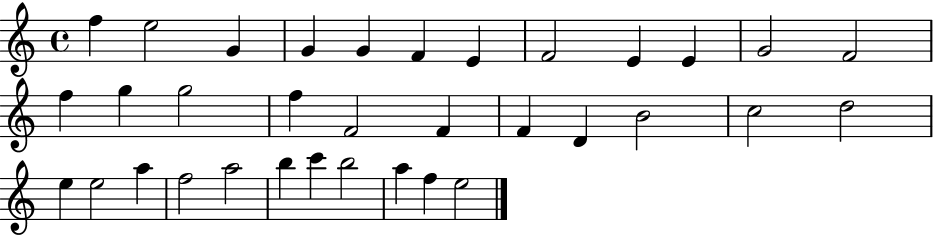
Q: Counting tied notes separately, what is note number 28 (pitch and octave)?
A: A5